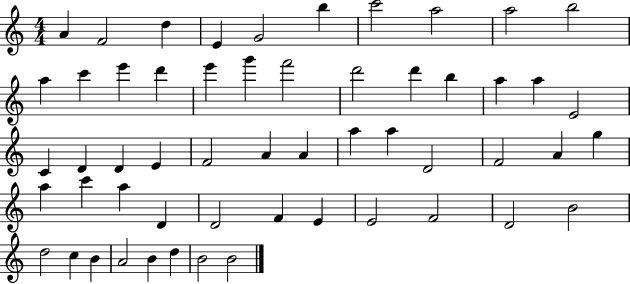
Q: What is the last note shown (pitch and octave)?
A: B4